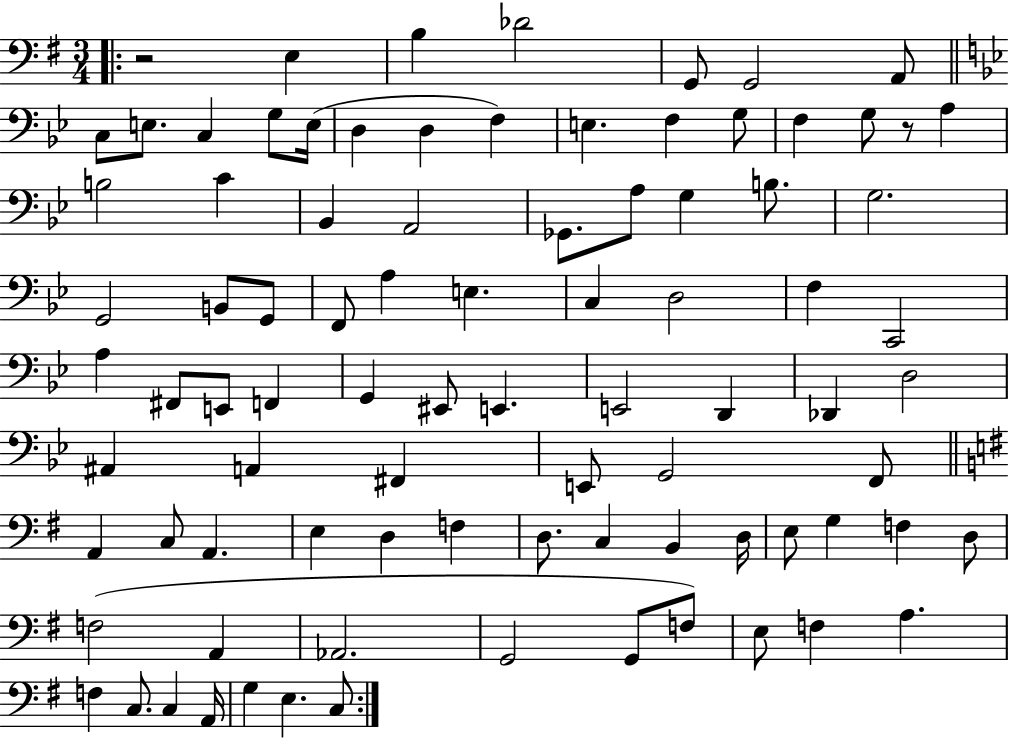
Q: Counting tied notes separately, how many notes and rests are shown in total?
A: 88